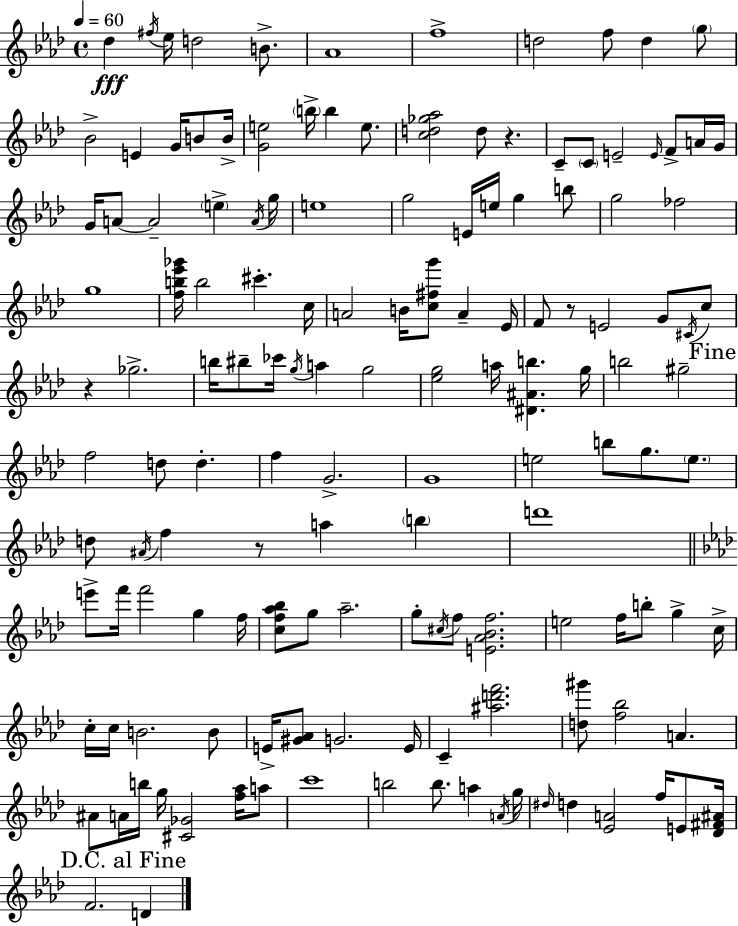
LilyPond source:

{
  \clef treble
  \time 4/4
  \defaultTimeSignature
  \key f \minor
  \tempo 4 = 60
  des''4\fff \acciaccatura { fis''16 } ees''16 d''2 b'8.-> | aes'1 | f''1-> | d''2 f''8 d''4 \parenthesize g''8 | \break bes'2-> e'4 g'16 b'8 b'16-> | <g' e''>2 \parenthesize b''16-> b''4 e''8. | <c'' d'' ges'' aes''>2 d''8 r4. | c'8-- \parenthesize c'8 e'2-- \grace { e'16 } f'8-> a'16 g'16 | \break g'16 a'8~ a'2-- \parenthesize e''4-> \acciaccatura { a'16 } g''16 | e''1 | g''2 e'16 e''16 g''4 b''8 | g''2 fes''2 | \break g''1 | <f'' b'' ees''' ges'''>16 b''2 cis'''4.-. c''16 | a'2 b'16 <c'' fis'' g'''>8 a'4-- ees'16 | f'8 r8 e'2 g'8 \acciaccatura { cis'16 } c''8 | \break r4 ges''2.-> | b''16 bis''8-- ces'''16 \acciaccatura { g''16 } a''4 g''2 | <ees'' g''>2 a''16 <dis' ais' b''>4. g''16 | b''2 gis''2-- | \break \once \override Score.RehearsalMark.break-visibility = #begin-of-line-invisible \once \override Score.RehearsalMark.self-alignment-X = #RIGHT \mark "Fine" f''2 d''8 d''4.-. | f''4 g'2.-> | g'1 | e''2 b''8 g''8. \parenthesize e''8. | \break d''8 \acciaccatura { ais'16 } f''4 r8 a''4 \parenthesize b''4 | d'''1 | \bar "||" \break \key aes \major e'''8-> f'''16 f'''2 g''4 f''16 | <c'' f'' aes'' bes''>8 g''8 aes''2.-- | g''8-. \acciaccatura { cis''16 } f''8 <e' aes' bes' f''>2. | e''2 f''16 b''8-. g''4-> c''16-> | \break c''16-. c''16 b'2. b'8 | e'16-> <gis' aes'>8 g'2. e'16 | c'4-- <ais'' d''' f'''>2. | <d'' gis'''>8 <f'' bes''>2 a'4. | \break ais'8 a'16 b''16 g''16 <cis' ges'>2 <f'' aes''>16 a''8 | c'''1 | b''2 b''8. a''4 \acciaccatura { a'16 } g''16 | \grace { dis''16 } d''4 <ees' a'>2 f''16 e'8 <des' fis' ais'>16 | \break f'2. d'4 | \once \override Score.RehearsalMark.break-visibility = #begin-of-line-invisible \once \override Score.RehearsalMark.self-alignment-X = #RIGHT \mark "D.C. al Fine" \bar "|."
}